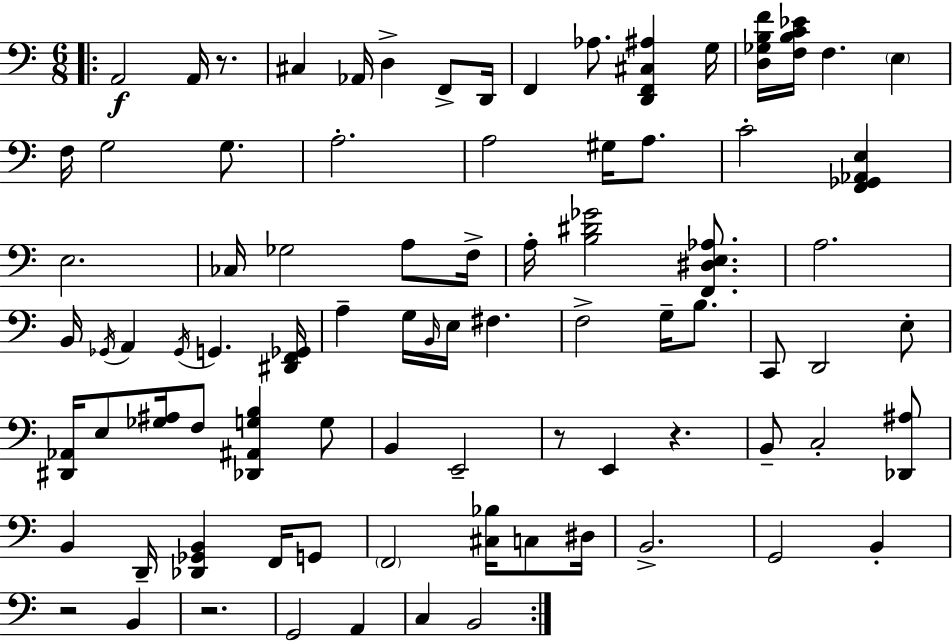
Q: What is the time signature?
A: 6/8